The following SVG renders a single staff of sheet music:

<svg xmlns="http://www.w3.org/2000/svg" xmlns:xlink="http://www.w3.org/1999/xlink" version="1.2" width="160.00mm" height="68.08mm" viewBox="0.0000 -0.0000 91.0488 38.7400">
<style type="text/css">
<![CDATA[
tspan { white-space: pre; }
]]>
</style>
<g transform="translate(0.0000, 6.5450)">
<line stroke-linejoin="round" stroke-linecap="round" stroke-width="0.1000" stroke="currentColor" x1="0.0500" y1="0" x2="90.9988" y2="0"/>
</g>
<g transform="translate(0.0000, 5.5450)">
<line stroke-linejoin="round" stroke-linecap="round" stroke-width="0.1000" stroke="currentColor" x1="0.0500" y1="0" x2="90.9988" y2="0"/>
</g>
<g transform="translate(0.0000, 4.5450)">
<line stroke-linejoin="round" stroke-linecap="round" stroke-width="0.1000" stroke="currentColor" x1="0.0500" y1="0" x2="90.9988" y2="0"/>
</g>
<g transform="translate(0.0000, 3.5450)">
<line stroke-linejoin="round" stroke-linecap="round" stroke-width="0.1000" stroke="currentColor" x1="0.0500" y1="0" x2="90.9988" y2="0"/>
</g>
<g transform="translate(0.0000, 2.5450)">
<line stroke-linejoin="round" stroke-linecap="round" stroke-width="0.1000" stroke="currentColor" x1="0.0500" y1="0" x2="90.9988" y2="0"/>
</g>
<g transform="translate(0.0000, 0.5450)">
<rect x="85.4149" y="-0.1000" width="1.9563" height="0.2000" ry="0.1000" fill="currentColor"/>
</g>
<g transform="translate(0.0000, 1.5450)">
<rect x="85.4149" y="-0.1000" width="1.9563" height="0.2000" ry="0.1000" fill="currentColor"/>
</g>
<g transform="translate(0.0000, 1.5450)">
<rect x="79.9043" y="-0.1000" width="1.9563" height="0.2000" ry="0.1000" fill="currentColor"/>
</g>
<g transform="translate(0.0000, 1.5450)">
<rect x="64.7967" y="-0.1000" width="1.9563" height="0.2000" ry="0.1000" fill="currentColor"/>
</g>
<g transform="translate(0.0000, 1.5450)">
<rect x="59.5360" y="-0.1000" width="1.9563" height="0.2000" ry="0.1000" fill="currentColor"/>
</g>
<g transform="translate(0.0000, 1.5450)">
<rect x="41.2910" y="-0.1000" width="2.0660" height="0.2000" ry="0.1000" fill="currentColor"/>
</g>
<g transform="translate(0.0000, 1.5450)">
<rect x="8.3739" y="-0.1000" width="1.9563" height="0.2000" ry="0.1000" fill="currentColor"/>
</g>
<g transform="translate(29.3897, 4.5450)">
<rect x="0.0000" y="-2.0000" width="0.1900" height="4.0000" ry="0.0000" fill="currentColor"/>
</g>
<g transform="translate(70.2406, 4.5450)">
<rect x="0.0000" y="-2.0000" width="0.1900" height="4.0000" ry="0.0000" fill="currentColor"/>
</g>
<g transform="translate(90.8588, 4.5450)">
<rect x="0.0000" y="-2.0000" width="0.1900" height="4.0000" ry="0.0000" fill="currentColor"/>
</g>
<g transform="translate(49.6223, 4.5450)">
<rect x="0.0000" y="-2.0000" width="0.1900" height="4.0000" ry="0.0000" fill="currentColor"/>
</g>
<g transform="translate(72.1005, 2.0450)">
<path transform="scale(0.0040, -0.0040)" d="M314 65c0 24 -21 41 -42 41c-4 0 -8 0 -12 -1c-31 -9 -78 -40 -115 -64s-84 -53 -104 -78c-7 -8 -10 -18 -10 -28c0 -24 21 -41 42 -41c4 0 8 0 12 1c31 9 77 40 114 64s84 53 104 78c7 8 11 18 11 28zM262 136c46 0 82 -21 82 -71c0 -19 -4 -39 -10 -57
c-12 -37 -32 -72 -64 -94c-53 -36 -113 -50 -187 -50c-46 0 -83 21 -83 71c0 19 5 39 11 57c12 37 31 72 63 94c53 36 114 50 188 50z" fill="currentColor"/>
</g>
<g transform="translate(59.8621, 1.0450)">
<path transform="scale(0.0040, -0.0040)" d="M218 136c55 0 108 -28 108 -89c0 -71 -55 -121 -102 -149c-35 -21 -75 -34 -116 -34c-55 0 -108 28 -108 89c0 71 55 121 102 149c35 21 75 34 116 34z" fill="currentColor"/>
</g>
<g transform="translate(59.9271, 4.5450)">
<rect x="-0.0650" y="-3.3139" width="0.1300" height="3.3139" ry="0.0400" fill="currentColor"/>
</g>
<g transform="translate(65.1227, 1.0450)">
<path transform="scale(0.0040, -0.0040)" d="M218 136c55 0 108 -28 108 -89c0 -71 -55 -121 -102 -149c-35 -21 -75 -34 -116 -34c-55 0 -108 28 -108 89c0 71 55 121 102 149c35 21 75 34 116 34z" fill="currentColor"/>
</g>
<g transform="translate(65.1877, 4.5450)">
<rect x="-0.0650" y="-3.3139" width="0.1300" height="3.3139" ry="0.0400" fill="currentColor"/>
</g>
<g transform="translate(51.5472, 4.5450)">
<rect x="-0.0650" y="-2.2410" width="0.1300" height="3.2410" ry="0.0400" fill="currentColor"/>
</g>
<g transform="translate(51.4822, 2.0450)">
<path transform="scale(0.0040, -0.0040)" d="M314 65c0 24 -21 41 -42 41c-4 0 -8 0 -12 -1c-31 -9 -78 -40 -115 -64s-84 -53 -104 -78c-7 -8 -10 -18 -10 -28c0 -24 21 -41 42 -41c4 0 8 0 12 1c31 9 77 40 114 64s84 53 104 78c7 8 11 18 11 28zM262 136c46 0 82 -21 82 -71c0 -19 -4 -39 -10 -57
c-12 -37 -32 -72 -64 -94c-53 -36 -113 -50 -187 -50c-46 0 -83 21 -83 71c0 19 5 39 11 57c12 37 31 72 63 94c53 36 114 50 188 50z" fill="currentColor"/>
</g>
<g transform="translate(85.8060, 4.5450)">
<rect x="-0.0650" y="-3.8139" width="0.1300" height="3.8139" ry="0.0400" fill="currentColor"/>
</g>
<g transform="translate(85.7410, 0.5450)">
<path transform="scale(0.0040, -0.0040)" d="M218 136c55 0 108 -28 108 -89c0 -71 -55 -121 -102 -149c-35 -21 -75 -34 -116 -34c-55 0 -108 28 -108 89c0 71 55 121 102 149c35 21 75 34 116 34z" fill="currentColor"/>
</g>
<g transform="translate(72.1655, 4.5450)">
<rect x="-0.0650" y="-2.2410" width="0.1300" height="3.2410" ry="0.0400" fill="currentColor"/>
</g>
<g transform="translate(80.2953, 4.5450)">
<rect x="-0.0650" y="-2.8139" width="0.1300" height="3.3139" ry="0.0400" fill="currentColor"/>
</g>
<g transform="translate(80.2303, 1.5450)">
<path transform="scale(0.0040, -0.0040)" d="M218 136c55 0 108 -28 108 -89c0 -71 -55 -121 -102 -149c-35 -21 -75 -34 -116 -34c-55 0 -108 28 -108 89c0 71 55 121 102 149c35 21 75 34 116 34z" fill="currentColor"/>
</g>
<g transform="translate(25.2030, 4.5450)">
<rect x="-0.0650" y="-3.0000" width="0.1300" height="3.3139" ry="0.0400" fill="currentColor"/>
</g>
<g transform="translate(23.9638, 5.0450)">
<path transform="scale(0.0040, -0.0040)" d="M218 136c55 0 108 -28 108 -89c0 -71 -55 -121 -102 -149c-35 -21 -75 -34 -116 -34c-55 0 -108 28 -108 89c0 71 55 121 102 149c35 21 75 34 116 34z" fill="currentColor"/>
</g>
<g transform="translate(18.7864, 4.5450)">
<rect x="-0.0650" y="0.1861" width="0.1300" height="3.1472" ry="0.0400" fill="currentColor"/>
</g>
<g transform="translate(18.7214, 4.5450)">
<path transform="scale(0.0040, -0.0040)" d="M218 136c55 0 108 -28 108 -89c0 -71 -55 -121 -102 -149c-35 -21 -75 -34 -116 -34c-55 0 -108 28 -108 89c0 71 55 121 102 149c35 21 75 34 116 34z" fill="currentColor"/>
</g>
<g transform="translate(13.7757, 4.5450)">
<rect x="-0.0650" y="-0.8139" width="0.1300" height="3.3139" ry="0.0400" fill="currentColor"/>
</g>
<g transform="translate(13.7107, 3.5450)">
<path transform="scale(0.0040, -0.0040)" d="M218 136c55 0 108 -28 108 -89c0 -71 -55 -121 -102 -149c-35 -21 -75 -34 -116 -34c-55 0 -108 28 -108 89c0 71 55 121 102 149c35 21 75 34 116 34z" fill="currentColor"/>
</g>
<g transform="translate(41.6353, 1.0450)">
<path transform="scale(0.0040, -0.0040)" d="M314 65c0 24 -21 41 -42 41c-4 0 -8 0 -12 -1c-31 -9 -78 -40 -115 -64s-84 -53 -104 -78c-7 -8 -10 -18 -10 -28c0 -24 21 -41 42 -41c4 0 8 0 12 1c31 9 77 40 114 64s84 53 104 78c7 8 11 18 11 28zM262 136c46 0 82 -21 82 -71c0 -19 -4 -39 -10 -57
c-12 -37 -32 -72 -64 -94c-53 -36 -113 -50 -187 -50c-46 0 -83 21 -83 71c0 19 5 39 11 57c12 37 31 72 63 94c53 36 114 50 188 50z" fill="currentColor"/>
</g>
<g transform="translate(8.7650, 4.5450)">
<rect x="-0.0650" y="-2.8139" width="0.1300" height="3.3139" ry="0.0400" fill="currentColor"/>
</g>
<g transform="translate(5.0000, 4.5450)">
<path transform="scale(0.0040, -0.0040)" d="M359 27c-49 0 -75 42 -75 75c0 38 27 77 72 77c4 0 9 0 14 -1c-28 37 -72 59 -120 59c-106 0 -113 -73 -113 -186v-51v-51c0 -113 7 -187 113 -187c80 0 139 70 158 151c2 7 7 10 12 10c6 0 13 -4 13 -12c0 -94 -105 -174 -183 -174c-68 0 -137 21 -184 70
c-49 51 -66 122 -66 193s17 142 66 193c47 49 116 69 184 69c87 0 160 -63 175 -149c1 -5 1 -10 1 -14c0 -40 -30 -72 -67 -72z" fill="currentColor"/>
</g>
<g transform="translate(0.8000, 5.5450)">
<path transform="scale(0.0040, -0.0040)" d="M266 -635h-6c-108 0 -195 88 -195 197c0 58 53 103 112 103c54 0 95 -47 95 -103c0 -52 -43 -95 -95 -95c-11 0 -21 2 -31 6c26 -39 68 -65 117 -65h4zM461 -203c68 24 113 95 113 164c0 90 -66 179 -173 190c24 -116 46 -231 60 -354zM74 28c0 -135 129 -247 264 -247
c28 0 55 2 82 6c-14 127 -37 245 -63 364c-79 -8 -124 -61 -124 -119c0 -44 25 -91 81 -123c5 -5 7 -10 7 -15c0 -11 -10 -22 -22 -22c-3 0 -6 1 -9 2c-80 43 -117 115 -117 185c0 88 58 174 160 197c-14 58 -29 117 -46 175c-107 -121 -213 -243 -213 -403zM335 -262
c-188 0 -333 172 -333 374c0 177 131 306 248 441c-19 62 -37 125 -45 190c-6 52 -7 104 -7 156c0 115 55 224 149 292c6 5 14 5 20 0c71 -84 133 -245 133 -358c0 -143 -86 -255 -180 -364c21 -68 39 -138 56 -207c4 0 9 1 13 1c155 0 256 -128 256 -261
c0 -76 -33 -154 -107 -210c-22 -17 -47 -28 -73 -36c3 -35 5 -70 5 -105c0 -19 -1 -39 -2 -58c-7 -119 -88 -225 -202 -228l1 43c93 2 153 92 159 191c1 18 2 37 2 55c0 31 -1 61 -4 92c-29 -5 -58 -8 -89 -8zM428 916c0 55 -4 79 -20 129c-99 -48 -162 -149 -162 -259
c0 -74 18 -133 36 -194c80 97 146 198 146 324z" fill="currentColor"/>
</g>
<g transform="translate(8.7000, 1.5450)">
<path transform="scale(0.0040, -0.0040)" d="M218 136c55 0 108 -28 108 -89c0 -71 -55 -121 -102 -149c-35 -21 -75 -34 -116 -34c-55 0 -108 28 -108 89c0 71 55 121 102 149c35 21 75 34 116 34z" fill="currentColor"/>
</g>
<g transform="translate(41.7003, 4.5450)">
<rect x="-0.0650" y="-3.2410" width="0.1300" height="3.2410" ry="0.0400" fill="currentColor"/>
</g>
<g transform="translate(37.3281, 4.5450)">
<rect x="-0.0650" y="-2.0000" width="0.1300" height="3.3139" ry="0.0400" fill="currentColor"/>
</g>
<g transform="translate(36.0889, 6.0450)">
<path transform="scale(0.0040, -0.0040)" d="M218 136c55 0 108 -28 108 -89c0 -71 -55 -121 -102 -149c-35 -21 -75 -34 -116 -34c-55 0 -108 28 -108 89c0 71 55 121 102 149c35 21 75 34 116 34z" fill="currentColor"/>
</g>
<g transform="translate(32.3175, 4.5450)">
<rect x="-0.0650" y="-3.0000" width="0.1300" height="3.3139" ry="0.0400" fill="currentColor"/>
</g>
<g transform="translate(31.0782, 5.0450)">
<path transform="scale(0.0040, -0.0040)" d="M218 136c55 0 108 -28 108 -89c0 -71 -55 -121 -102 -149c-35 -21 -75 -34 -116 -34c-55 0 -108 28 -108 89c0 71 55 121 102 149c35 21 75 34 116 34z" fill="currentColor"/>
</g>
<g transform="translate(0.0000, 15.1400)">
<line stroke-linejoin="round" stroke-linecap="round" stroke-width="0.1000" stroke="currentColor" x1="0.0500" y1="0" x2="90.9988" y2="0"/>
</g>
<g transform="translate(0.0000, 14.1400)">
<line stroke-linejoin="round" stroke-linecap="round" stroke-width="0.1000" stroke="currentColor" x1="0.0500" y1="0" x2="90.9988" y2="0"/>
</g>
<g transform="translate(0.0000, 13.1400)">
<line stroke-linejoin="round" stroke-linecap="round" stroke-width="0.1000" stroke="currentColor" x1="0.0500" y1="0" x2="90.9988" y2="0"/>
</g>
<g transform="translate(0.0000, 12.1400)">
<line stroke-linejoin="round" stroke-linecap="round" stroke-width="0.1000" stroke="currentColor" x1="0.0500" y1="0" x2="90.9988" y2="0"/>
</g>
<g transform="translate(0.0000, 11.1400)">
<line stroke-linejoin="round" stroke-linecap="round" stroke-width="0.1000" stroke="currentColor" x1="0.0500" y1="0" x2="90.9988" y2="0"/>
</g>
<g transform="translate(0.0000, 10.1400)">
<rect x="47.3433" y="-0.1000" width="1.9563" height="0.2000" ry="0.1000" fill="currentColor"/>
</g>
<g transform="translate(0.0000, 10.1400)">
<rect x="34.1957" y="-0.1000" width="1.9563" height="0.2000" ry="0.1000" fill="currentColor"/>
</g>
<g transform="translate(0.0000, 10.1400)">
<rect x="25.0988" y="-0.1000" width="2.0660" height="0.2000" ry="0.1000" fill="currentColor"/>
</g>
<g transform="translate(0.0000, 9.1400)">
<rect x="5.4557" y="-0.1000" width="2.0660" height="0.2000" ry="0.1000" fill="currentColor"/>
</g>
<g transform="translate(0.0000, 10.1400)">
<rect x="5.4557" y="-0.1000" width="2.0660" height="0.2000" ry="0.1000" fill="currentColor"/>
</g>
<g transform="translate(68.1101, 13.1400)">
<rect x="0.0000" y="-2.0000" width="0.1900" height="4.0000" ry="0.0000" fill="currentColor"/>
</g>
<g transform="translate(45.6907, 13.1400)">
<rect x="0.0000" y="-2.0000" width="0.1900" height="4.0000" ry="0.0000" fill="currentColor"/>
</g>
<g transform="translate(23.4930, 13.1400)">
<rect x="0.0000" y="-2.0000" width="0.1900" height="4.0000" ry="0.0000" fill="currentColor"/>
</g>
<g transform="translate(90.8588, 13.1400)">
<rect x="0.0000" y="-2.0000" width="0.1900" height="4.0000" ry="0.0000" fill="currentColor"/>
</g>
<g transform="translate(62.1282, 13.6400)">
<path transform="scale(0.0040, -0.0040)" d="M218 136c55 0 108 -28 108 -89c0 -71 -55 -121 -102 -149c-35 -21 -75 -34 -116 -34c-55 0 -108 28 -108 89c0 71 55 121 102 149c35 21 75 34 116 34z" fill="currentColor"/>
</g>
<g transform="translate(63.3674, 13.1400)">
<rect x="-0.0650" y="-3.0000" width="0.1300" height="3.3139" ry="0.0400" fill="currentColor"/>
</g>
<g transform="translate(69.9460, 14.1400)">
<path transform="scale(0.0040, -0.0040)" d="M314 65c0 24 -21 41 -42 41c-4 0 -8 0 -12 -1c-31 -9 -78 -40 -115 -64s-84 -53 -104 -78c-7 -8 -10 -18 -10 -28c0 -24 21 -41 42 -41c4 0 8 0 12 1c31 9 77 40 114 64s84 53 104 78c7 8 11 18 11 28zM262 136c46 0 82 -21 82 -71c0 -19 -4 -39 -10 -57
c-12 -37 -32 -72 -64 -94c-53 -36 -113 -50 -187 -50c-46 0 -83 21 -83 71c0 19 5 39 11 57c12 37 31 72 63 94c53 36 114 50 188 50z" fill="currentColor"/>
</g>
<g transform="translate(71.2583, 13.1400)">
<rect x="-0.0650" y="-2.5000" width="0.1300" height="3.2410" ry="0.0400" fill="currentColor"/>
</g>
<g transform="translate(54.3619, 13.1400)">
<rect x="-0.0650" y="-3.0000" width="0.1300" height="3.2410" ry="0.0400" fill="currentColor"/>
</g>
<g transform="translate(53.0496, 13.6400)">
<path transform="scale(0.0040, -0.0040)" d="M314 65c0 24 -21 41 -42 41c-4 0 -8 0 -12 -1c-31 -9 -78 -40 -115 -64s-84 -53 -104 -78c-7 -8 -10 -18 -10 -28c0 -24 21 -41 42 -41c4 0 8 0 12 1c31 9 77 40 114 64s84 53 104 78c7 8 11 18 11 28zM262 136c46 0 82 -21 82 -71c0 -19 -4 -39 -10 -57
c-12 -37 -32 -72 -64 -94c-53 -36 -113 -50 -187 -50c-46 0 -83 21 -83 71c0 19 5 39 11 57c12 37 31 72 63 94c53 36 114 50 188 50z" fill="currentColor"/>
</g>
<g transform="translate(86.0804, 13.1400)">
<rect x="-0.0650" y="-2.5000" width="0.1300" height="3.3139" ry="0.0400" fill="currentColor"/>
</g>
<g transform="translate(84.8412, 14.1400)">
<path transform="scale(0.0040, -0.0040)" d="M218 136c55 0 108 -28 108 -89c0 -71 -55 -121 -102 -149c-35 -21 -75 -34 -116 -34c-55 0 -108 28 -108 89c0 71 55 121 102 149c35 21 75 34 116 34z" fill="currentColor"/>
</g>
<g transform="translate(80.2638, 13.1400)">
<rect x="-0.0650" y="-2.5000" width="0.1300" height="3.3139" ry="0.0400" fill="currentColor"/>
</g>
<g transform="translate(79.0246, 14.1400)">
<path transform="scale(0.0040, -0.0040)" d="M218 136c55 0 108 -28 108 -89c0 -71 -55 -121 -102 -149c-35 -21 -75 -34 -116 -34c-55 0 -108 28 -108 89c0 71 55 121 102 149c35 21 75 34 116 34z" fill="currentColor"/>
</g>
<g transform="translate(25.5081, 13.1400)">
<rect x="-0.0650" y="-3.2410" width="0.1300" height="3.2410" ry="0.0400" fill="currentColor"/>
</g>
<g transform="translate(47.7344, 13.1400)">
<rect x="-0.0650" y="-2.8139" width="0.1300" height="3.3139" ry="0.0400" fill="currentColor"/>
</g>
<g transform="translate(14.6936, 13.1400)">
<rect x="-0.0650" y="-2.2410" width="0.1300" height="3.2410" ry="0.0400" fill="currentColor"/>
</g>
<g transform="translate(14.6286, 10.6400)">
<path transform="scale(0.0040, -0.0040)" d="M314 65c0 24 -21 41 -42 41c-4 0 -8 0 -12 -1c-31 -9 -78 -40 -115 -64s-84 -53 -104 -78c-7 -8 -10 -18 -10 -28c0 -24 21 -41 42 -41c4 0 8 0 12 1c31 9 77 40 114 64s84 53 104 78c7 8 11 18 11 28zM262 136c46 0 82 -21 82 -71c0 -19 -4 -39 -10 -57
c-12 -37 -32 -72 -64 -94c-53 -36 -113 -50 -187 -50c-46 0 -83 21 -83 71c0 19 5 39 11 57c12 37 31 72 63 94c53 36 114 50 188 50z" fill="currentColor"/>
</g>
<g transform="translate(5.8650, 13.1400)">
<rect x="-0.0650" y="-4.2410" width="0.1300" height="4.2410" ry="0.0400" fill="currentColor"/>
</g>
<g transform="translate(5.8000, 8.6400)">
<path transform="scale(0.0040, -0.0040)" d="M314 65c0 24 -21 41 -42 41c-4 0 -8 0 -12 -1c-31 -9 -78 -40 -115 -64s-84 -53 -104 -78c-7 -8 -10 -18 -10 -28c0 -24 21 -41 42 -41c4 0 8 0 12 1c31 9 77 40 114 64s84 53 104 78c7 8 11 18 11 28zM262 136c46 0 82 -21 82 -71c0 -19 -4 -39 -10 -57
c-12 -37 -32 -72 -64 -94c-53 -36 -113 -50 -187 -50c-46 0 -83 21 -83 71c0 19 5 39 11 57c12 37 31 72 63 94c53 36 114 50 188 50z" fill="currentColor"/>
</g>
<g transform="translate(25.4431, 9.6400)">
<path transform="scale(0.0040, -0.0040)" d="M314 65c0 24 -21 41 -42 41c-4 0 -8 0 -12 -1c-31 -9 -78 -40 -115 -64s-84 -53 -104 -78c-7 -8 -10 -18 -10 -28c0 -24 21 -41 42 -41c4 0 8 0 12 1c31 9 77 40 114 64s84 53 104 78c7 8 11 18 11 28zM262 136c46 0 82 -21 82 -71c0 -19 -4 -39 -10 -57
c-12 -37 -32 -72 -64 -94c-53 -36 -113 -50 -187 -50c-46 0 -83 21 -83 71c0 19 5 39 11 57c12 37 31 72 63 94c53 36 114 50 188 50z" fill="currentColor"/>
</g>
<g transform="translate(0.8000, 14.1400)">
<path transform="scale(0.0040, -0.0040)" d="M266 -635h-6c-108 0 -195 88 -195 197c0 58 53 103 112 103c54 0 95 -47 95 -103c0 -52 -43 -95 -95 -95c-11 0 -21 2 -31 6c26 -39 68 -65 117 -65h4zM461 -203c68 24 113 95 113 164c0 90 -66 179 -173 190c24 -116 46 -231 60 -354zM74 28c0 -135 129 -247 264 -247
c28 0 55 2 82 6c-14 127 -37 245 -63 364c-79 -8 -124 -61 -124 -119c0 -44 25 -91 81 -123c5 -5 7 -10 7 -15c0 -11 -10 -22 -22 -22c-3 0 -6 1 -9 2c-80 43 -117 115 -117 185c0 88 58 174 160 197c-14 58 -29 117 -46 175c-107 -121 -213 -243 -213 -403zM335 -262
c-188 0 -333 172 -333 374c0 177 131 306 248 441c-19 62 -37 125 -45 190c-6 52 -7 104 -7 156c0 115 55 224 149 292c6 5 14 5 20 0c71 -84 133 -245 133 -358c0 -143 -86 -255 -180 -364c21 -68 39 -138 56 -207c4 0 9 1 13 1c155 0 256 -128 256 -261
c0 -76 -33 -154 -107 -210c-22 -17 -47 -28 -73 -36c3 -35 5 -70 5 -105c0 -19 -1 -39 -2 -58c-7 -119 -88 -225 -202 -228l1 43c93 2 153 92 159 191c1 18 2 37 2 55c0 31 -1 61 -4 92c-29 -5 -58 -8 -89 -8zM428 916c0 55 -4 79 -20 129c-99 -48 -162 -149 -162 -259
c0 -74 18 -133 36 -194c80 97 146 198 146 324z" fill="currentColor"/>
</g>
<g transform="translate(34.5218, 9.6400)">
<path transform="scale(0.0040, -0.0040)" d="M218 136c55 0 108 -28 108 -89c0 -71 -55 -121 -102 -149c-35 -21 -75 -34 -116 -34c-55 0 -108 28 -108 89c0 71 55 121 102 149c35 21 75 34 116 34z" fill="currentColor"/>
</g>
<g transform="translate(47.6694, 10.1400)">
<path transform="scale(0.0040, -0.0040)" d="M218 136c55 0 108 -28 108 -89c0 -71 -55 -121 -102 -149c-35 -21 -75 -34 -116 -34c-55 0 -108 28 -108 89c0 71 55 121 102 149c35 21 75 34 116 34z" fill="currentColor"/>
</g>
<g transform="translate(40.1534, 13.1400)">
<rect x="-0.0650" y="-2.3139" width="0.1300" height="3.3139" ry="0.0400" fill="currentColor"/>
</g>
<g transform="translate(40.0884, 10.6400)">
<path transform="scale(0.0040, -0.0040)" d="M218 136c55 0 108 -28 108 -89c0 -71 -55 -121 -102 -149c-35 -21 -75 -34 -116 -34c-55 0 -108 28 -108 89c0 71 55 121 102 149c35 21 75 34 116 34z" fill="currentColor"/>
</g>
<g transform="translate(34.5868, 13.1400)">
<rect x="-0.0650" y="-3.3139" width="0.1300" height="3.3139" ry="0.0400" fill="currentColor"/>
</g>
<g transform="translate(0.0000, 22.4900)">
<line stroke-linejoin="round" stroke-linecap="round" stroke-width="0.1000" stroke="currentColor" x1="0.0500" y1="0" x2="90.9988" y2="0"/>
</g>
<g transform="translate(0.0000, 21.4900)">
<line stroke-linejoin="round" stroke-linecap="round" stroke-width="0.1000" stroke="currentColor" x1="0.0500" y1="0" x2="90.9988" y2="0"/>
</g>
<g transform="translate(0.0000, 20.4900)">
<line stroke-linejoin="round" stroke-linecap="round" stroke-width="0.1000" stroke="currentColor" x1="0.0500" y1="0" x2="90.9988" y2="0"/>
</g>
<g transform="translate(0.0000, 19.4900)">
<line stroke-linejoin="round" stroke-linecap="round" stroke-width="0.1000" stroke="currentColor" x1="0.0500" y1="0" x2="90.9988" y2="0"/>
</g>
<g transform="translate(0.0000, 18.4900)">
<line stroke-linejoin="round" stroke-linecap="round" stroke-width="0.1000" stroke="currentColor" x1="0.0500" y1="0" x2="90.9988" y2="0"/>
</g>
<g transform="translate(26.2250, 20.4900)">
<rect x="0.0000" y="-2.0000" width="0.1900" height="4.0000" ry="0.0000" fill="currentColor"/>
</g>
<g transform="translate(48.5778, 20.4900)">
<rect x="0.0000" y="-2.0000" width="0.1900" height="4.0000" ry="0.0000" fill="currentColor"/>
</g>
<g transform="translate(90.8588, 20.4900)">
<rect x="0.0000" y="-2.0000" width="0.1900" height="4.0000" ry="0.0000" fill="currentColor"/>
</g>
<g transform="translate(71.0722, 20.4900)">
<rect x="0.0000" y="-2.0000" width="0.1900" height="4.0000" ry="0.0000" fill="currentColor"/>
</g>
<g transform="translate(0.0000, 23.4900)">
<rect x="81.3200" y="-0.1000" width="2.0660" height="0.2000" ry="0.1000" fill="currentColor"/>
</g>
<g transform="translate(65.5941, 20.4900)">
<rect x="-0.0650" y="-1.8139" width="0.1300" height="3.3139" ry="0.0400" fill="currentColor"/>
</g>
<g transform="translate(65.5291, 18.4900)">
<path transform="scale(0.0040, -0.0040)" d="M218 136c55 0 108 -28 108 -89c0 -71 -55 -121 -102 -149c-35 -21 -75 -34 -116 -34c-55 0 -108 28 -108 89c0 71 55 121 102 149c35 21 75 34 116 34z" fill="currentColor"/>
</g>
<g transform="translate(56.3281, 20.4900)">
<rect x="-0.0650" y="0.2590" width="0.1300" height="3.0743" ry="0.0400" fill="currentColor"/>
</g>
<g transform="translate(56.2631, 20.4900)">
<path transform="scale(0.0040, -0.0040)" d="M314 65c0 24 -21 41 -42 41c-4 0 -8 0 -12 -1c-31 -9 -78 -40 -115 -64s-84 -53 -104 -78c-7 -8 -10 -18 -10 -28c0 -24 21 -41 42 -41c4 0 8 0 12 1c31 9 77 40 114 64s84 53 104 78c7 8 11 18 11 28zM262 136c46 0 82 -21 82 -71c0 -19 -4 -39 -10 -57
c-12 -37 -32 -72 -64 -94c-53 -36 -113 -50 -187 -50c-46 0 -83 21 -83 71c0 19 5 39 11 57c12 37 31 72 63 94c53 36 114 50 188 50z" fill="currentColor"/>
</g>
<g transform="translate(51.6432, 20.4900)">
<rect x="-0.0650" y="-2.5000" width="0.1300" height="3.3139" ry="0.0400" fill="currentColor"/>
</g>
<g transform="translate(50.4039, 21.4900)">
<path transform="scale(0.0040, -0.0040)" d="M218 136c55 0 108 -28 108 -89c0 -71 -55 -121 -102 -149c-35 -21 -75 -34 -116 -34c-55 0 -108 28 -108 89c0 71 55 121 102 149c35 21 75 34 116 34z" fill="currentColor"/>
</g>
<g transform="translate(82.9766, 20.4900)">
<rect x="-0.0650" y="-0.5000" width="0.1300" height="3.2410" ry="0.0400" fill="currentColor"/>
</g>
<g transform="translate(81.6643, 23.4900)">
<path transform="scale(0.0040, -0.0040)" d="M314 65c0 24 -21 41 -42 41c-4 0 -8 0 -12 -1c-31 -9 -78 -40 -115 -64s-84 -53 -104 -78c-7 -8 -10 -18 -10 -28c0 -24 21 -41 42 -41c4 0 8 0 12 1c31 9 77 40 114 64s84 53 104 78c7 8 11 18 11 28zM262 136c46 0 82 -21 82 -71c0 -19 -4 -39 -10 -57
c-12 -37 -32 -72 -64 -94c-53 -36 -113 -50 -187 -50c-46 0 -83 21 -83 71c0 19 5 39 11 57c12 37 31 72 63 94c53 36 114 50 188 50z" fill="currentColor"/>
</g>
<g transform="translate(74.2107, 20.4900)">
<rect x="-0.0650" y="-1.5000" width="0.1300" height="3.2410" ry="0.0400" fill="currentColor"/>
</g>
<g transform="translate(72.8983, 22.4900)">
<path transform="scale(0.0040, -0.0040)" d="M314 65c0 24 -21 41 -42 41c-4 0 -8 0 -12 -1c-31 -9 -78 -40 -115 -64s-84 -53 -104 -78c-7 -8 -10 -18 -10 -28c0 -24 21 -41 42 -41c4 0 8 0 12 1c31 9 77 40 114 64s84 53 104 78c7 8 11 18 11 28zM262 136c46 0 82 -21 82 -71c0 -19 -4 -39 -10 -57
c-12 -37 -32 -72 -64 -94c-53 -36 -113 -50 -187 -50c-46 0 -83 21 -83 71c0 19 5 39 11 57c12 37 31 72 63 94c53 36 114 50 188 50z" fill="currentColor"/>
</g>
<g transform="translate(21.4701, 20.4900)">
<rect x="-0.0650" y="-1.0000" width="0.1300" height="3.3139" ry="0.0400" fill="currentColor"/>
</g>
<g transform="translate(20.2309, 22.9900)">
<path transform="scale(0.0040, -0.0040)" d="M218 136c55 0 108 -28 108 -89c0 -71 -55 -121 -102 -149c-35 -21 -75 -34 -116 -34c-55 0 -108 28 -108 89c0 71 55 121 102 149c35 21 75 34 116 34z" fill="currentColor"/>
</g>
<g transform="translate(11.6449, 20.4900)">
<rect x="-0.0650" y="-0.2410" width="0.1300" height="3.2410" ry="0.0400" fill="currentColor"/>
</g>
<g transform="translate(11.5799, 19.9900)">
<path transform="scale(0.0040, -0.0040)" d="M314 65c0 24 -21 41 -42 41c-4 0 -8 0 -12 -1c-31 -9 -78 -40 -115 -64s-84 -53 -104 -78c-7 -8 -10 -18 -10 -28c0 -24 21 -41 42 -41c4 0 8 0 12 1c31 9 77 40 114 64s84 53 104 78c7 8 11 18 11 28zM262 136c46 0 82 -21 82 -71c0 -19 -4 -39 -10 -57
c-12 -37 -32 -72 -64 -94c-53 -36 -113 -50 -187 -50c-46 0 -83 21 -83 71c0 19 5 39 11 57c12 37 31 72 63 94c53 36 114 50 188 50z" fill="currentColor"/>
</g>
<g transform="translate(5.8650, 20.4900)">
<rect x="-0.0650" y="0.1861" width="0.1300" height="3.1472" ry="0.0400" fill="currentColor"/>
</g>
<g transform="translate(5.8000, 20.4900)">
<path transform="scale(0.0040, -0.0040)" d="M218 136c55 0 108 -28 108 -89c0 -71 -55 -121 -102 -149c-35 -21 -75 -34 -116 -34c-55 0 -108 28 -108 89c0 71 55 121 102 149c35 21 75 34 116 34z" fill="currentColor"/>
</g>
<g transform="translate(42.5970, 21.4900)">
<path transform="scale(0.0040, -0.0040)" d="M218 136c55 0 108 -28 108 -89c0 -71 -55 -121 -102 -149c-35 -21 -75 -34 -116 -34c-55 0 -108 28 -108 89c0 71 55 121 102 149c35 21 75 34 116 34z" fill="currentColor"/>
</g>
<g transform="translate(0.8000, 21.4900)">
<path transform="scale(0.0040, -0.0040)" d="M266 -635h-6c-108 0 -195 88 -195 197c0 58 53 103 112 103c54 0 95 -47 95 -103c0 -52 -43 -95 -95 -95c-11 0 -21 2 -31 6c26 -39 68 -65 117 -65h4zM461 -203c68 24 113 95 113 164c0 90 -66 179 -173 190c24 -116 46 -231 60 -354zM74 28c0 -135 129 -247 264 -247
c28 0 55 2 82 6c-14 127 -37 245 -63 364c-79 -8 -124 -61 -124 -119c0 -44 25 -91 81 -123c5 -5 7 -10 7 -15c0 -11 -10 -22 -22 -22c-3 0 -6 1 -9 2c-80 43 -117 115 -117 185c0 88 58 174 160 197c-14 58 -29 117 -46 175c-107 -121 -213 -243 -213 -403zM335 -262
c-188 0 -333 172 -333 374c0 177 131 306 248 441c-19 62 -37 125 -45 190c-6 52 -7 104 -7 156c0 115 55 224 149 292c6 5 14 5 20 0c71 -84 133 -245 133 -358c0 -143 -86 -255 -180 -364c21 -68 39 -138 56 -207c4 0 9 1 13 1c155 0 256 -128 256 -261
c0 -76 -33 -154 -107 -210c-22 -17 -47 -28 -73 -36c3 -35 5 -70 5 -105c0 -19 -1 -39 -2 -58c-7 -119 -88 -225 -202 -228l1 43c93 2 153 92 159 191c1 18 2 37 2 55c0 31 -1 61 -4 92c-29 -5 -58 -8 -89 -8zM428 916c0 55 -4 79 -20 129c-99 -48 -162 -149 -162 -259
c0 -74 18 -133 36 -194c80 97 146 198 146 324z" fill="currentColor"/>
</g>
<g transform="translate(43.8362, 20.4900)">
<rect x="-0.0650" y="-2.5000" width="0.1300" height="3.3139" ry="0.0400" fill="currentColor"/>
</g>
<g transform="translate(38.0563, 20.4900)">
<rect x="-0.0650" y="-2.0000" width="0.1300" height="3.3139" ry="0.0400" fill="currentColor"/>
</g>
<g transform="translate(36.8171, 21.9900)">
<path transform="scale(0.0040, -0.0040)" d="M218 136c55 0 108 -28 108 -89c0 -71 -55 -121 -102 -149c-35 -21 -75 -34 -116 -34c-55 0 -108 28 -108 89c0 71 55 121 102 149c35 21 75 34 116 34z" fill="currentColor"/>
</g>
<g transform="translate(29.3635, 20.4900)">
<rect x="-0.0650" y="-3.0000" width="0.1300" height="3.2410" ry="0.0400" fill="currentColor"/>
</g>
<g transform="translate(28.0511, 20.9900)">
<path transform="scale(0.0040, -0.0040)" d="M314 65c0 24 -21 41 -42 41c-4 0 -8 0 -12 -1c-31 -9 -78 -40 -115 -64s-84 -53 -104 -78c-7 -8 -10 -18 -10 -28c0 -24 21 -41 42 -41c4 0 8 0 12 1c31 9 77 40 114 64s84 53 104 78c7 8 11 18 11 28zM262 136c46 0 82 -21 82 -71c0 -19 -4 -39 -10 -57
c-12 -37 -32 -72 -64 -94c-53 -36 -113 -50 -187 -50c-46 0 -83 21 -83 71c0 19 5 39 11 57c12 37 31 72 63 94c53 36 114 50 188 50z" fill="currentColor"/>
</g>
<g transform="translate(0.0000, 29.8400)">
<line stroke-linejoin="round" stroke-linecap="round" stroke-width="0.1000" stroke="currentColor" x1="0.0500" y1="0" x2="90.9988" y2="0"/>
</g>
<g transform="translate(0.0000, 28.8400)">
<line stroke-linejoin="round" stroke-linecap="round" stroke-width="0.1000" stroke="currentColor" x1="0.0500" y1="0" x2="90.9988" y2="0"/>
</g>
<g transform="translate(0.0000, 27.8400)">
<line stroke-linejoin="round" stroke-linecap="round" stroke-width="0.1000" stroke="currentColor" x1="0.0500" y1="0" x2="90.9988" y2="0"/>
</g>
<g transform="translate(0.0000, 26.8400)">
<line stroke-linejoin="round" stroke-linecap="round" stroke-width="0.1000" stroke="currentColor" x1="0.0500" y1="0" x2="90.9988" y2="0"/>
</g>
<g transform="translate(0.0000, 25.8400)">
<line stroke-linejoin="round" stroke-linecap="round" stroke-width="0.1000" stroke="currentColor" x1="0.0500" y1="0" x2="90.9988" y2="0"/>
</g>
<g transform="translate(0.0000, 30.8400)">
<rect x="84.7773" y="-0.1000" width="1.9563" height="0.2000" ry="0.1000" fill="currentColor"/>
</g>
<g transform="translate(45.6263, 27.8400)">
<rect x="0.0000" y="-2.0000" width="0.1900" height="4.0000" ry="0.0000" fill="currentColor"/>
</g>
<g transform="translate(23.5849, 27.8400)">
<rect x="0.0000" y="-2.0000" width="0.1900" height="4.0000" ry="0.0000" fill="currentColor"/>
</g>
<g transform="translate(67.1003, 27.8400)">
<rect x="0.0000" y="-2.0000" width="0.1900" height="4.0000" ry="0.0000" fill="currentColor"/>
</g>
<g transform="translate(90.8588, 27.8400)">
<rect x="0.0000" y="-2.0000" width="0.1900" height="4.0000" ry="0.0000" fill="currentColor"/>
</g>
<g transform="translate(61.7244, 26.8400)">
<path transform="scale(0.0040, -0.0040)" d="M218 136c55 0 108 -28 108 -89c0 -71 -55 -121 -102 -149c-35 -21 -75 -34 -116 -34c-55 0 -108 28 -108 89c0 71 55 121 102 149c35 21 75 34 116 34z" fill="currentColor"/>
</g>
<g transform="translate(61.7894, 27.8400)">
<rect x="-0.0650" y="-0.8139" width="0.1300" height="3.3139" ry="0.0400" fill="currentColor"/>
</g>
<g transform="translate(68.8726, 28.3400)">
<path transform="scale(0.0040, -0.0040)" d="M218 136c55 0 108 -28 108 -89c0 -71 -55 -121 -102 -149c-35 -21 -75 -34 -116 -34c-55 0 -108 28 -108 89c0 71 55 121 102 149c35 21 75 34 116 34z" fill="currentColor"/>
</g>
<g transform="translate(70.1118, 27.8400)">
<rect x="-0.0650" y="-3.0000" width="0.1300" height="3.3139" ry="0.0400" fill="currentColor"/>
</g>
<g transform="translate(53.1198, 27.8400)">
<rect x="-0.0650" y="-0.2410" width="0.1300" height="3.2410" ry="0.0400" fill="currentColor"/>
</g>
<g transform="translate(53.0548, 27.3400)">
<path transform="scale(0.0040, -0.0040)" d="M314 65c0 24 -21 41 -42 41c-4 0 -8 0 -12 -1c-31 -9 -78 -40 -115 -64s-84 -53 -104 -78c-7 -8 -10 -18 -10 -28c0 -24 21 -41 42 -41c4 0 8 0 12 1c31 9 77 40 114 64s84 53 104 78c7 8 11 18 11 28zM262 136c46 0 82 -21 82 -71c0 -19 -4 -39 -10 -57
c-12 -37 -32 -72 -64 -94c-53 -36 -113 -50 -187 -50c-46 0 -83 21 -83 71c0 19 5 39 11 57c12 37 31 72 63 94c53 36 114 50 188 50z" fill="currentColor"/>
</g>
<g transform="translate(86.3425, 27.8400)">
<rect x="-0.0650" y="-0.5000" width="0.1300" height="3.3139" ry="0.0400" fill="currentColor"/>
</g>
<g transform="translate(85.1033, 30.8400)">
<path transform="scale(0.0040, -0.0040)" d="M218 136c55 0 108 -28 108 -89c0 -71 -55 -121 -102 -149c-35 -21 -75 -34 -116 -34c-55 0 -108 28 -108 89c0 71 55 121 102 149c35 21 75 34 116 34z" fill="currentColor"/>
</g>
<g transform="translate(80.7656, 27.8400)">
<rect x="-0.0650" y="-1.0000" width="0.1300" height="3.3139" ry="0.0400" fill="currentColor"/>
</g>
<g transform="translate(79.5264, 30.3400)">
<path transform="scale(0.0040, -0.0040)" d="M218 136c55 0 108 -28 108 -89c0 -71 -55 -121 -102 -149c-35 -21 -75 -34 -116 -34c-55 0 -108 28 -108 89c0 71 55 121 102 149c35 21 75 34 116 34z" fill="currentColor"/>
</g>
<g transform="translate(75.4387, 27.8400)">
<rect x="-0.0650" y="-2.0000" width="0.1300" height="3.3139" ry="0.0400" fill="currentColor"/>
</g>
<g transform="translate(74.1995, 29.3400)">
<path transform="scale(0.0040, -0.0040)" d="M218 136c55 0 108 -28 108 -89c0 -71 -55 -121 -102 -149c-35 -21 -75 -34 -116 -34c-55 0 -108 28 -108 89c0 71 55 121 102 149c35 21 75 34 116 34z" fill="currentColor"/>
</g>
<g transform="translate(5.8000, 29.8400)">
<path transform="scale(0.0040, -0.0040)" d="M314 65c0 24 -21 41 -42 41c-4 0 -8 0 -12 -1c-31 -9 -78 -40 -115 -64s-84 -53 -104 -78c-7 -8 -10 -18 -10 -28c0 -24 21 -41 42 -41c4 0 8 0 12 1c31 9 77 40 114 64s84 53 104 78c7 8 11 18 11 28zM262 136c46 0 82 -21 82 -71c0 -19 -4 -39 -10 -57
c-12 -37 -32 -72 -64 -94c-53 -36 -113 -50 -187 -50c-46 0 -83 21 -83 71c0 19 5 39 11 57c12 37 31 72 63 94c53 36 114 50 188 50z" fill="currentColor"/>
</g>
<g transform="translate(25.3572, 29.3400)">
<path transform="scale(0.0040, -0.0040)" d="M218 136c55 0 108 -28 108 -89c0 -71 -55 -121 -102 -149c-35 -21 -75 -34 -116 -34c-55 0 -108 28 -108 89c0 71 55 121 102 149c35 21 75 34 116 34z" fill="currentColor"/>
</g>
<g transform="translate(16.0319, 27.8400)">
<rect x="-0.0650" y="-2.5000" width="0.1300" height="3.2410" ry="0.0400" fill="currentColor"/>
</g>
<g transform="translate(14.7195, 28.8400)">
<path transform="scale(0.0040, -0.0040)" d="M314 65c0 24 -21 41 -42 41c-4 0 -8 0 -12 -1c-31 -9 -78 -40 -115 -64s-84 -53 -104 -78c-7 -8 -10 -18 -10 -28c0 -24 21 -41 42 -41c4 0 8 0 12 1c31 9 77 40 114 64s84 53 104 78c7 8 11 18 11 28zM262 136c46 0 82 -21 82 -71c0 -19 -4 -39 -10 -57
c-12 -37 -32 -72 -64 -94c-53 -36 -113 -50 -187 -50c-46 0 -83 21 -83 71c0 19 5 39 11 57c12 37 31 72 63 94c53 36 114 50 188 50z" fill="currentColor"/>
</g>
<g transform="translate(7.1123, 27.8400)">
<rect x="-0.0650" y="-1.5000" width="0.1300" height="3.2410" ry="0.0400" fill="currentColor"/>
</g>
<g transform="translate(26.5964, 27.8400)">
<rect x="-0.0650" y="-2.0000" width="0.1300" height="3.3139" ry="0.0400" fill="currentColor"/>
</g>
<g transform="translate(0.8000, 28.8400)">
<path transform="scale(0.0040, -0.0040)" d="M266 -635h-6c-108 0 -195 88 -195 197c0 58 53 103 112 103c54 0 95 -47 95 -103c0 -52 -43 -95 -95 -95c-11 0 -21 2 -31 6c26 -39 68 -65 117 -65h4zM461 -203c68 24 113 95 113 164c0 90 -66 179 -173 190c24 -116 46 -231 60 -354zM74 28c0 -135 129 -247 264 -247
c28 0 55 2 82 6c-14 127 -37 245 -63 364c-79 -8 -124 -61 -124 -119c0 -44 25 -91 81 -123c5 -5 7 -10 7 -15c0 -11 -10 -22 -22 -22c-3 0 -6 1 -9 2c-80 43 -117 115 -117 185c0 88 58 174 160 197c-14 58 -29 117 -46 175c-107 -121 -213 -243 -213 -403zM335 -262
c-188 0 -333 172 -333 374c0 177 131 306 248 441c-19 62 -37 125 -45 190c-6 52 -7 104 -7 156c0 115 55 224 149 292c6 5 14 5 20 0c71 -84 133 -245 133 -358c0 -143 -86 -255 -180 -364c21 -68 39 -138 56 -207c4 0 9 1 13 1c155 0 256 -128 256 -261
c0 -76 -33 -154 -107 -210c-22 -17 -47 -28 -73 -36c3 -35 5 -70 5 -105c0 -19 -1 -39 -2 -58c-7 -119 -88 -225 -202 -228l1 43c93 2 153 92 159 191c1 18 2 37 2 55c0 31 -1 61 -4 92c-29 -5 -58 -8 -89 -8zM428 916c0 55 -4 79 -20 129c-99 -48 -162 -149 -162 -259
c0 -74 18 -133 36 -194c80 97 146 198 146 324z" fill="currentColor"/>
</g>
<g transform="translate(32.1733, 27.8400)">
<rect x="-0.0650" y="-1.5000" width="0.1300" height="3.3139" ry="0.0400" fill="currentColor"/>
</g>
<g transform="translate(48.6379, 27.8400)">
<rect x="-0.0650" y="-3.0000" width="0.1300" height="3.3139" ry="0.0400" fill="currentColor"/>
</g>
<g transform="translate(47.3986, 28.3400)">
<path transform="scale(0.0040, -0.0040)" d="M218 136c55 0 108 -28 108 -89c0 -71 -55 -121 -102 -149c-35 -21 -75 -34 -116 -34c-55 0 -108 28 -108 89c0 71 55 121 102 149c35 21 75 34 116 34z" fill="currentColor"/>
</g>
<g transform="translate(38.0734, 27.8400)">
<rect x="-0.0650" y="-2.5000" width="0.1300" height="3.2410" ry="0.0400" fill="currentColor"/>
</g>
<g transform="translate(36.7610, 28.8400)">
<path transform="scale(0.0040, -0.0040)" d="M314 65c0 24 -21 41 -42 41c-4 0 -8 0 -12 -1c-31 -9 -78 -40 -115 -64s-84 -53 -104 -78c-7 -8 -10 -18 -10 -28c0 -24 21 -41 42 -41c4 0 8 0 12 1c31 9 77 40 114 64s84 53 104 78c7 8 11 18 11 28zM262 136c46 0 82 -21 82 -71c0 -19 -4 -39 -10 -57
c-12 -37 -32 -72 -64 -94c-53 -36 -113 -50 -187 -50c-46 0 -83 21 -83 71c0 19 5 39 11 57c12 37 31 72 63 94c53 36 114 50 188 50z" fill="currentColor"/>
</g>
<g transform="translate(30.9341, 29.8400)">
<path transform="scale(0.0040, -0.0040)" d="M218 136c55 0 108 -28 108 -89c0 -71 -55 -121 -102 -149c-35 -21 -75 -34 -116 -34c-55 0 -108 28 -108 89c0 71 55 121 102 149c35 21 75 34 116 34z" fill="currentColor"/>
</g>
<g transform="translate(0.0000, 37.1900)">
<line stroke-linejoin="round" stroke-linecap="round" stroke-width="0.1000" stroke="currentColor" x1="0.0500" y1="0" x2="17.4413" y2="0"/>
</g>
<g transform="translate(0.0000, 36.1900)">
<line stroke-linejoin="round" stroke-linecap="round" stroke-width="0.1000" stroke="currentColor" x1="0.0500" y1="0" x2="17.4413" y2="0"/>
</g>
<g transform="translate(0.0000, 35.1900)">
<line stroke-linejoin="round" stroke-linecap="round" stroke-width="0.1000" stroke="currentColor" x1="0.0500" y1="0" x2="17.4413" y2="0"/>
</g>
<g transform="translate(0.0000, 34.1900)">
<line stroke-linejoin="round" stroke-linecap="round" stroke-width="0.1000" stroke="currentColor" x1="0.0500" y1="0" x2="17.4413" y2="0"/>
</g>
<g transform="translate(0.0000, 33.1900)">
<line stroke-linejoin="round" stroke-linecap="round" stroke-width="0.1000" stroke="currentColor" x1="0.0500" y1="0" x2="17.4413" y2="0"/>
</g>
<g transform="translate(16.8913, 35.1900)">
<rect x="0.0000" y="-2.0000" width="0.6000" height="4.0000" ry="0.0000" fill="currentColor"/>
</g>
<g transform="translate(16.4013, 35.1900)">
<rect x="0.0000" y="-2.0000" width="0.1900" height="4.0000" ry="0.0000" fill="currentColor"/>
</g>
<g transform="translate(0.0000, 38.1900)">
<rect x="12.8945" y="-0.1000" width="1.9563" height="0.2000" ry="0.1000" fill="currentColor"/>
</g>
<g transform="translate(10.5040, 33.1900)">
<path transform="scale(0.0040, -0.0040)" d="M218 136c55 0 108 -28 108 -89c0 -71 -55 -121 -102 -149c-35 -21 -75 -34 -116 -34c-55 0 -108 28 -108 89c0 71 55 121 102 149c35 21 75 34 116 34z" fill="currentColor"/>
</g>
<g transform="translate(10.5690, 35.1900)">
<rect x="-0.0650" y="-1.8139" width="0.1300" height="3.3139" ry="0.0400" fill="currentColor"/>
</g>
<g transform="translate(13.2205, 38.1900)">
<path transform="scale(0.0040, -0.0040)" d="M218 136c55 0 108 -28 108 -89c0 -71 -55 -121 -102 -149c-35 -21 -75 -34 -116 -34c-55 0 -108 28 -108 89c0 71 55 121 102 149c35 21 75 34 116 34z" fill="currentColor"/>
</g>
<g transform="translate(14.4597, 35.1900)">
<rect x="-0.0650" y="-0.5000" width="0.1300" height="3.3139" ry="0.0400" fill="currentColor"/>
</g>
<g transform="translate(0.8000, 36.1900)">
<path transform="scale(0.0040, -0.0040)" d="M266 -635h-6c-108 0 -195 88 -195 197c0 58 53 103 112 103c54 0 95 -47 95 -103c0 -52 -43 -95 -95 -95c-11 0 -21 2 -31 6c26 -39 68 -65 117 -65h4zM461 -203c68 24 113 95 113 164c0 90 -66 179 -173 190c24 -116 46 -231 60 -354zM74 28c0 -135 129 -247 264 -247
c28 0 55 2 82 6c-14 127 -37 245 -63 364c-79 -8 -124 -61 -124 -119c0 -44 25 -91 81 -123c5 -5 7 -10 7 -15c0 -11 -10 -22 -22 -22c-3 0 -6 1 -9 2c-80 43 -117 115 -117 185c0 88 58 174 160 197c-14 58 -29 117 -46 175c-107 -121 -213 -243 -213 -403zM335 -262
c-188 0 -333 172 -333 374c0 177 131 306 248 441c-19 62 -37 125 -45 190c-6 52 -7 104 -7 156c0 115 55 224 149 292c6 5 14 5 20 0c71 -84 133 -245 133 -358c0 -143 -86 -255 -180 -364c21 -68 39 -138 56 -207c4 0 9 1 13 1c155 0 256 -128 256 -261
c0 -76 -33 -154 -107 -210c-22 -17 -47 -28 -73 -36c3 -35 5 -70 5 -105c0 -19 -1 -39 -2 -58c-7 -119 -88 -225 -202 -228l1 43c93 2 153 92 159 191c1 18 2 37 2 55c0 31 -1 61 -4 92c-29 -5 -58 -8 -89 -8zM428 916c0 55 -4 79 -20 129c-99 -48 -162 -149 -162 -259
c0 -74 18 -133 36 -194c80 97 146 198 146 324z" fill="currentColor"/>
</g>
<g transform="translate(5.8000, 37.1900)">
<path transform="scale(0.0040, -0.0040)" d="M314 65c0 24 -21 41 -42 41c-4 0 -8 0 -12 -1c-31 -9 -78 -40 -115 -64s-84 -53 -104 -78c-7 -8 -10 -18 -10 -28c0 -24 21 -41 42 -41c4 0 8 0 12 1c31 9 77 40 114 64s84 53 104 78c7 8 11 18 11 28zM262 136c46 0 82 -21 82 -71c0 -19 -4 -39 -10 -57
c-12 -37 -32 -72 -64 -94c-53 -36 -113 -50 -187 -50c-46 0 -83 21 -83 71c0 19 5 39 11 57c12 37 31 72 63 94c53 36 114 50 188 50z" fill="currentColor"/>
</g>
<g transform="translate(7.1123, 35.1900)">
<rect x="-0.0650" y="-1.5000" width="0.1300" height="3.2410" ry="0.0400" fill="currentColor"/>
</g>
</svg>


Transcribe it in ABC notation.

X:1
T:
M:C
L:1/8
K:C
a2 d2 B2 A2 | A2 F2 b4 | g4 b2 b2 | g4 a2 c'2 |
d'4 g4 | b4 b2 g2 | a2 A4 A2 | G4 G2 G2 |
B2 c4 D2 | A4 F2 G2 | G2 B4 f2 | E4 C4 |
E4 G4 | F2 E2 G4 | A2 c4 d2 | A2 F2 D2 C2 |
E4 f2 C2 |]